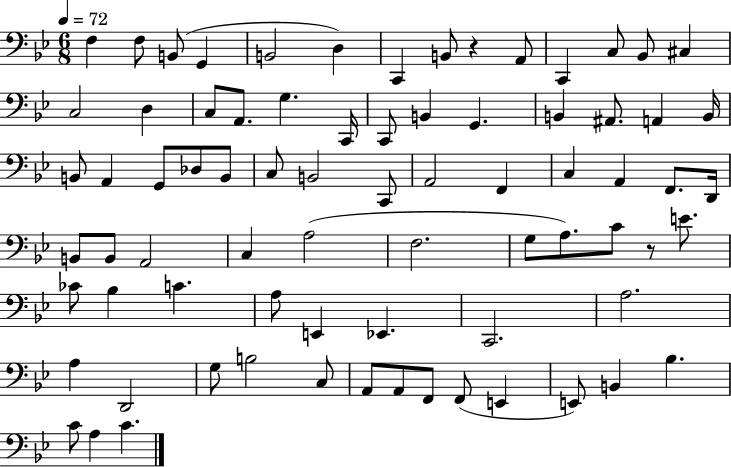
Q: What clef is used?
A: bass